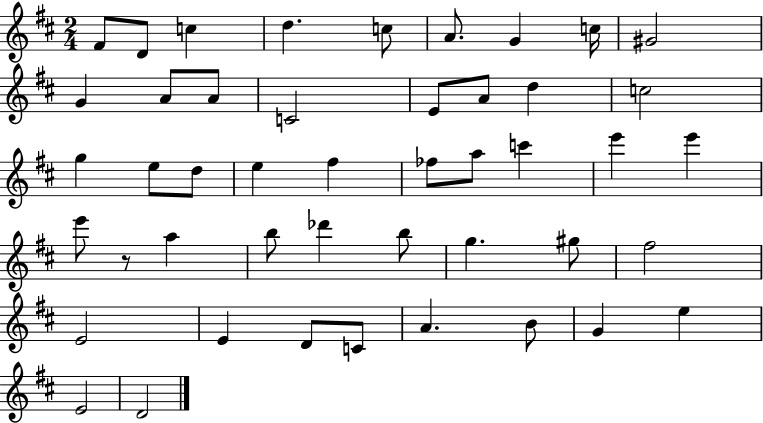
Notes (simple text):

F#4/e D4/e C5/q D5/q. C5/e A4/e. G4/q C5/s G#4/h G4/q A4/e A4/e C4/h E4/e A4/e D5/q C5/h G5/q E5/e D5/e E5/q F#5/q Fb5/e A5/e C6/q E6/q E6/q E6/e R/e A5/q B5/e Db6/q B5/e G5/q. G#5/e F#5/h E4/h E4/q D4/e C4/e A4/q. B4/e G4/q E5/q E4/h D4/h